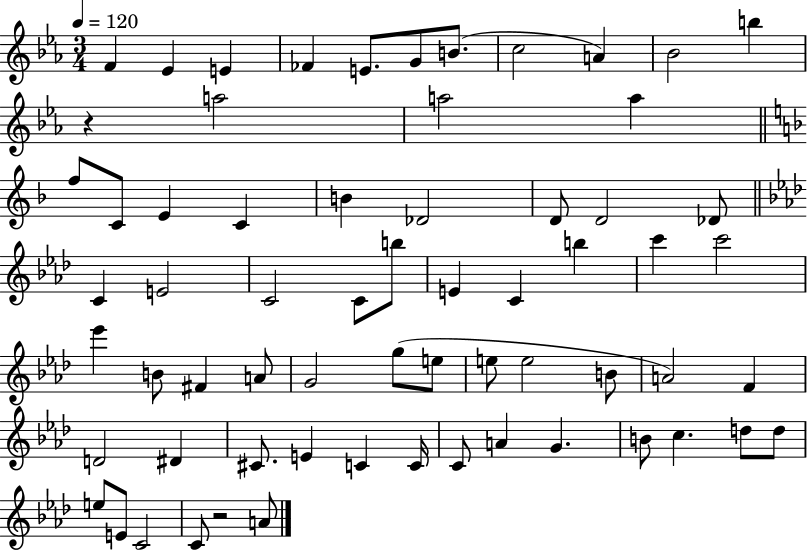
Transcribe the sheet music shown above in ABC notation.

X:1
T:
M:3/4
L:1/8
Q:1/4=120
K:Eb
F2 E2 =E2 | _F2 =E3/2 G (=B3/2 | c4 =A2) | B4 =b2 |
z2 =a4 | =a4 =a2 ||
K:Dm
f C E2 C2 | =B2 _D4 | D D4 _D ||
K:Ab
C2 =E4 | C4 C =b | =E2 C2 =b2 | c'2 c'4 |
e'2 =B ^F2 =A | G4 (g =e | =e =e4 =B | =A4) F2 |
=D4 ^D2 | ^C3/2 =E2 =C2 =C/2 | C =A2 G3 | =B c3 =d =d |
=e =E C4 | C z4 =A |]